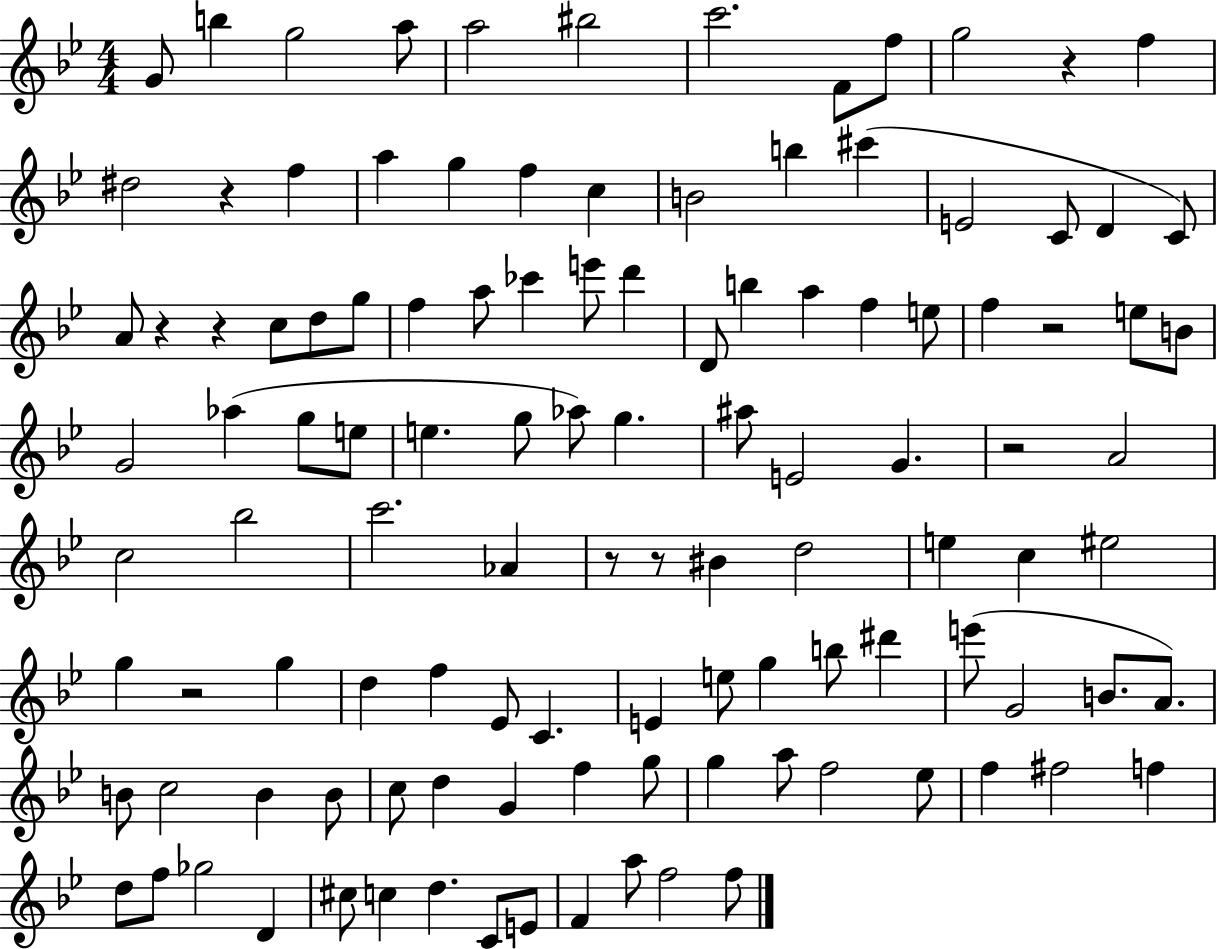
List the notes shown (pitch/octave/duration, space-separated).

G4/e B5/q G5/h A5/e A5/h B#5/h C6/h. F4/e F5/e G5/h R/q F5/q D#5/h R/q F5/q A5/q G5/q F5/q C5/q B4/h B5/q C#6/q E4/h C4/e D4/q C4/e A4/e R/q R/q C5/e D5/e G5/e F5/q A5/e Cb6/q E6/e D6/q D4/e B5/q A5/q F5/q E5/e F5/q R/h E5/e B4/e G4/h Ab5/q G5/e E5/e E5/q. G5/e Ab5/e G5/q. A#5/e E4/h G4/q. R/h A4/h C5/h Bb5/h C6/h. Ab4/q R/e R/e B#4/q D5/h E5/q C5/q E#5/h G5/q R/h G5/q D5/q F5/q Eb4/e C4/q. E4/q E5/e G5/q B5/e D#6/q E6/e G4/h B4/e. A4/e. B4/e C5/h B4/q B4/e C5/e D5/q G4/q F5/q G5/e G5/q A5/e F5/h Eb5/e F5/q F#5/h F5/q D5/e F5/e Gb5/h D4/q C#5/e C5/q D5/q. C4/e E4/e F4/q A5/e F5/h F5/e